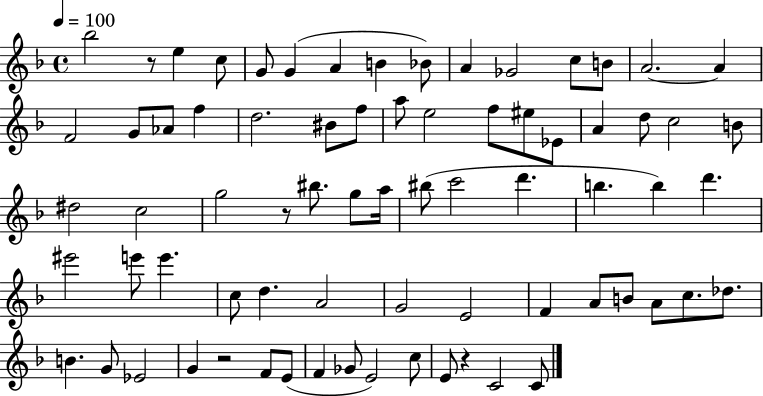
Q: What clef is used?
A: treble